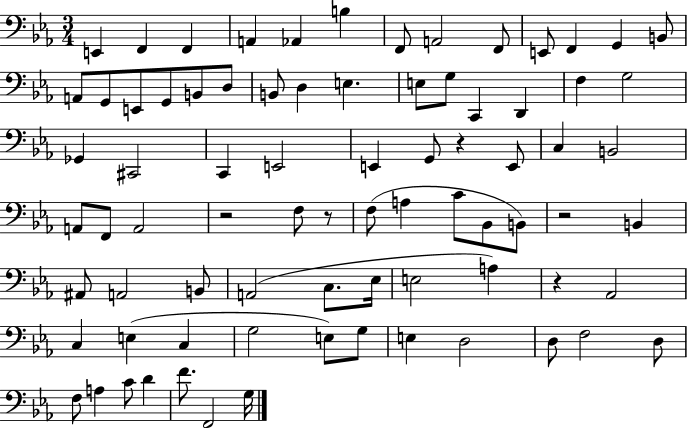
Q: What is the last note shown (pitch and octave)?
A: G3